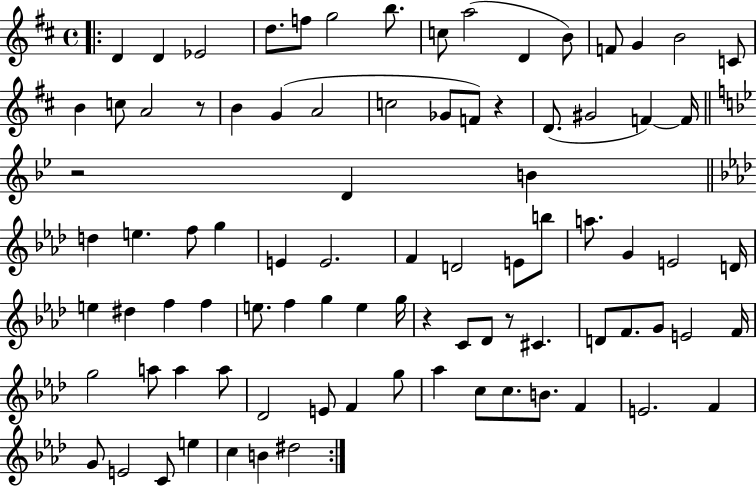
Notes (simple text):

D4/q D4/q Eb4/h D5/e. F5/e G5/h B5/e. C5/e A5/h D4/q B4/e F4/e G4/q B4/h C4/e B4/q C5/e A4/h R/e B4/q G4/q A4/h C5/h Gb4/e F4/e R/q D4/e. G#4/h F4/q F4/s R/h D4/q B4/q D5/q E5/q. F5/e G5/q E4/q E4/h. F4/q D4/h E4/e B5/e A5/e. G4/q E4/h D4/s E5/q D#5/q F5/q F5/q E5/e. F5/q G5/q E5/q G5/s R/q C4/e Db4/e R/e C#4/q. D4/e F4/e. G4/e E4/h F4/s G5/h A5/e A5/q A5/e Db4/h E4/e F4/q G5/e Ab5/q C5/e C5/e. B4/e. F4/q E4/h. F4/q G4/e E4/h C4/e E5/q C5/q B4/q D#5/h